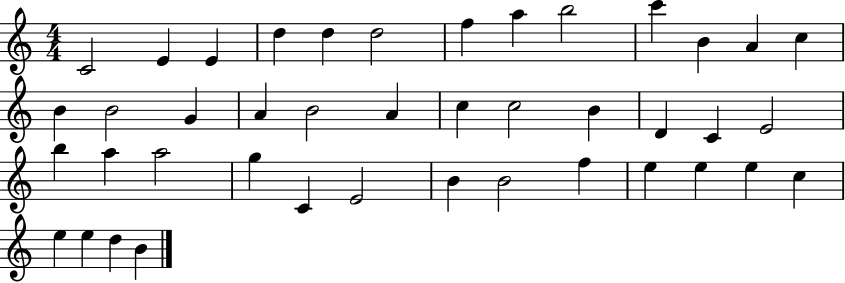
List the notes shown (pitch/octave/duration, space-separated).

C4/h E4/q E4/q D5/q D5/q D5/h F5/q A5/q B5/h C6/q B4/q A4/q C5/q B4/q B4/h G4/q A4/q B4/h A4/q C5/q C5/h B4/q D4/q C4/q E4/h B5/q A5/q A5/h G5/q C4/q E4/h B4/q B4/h F5/q E5/q E5/q E5/q C5/q E5/q E5/q D5/q B4/q